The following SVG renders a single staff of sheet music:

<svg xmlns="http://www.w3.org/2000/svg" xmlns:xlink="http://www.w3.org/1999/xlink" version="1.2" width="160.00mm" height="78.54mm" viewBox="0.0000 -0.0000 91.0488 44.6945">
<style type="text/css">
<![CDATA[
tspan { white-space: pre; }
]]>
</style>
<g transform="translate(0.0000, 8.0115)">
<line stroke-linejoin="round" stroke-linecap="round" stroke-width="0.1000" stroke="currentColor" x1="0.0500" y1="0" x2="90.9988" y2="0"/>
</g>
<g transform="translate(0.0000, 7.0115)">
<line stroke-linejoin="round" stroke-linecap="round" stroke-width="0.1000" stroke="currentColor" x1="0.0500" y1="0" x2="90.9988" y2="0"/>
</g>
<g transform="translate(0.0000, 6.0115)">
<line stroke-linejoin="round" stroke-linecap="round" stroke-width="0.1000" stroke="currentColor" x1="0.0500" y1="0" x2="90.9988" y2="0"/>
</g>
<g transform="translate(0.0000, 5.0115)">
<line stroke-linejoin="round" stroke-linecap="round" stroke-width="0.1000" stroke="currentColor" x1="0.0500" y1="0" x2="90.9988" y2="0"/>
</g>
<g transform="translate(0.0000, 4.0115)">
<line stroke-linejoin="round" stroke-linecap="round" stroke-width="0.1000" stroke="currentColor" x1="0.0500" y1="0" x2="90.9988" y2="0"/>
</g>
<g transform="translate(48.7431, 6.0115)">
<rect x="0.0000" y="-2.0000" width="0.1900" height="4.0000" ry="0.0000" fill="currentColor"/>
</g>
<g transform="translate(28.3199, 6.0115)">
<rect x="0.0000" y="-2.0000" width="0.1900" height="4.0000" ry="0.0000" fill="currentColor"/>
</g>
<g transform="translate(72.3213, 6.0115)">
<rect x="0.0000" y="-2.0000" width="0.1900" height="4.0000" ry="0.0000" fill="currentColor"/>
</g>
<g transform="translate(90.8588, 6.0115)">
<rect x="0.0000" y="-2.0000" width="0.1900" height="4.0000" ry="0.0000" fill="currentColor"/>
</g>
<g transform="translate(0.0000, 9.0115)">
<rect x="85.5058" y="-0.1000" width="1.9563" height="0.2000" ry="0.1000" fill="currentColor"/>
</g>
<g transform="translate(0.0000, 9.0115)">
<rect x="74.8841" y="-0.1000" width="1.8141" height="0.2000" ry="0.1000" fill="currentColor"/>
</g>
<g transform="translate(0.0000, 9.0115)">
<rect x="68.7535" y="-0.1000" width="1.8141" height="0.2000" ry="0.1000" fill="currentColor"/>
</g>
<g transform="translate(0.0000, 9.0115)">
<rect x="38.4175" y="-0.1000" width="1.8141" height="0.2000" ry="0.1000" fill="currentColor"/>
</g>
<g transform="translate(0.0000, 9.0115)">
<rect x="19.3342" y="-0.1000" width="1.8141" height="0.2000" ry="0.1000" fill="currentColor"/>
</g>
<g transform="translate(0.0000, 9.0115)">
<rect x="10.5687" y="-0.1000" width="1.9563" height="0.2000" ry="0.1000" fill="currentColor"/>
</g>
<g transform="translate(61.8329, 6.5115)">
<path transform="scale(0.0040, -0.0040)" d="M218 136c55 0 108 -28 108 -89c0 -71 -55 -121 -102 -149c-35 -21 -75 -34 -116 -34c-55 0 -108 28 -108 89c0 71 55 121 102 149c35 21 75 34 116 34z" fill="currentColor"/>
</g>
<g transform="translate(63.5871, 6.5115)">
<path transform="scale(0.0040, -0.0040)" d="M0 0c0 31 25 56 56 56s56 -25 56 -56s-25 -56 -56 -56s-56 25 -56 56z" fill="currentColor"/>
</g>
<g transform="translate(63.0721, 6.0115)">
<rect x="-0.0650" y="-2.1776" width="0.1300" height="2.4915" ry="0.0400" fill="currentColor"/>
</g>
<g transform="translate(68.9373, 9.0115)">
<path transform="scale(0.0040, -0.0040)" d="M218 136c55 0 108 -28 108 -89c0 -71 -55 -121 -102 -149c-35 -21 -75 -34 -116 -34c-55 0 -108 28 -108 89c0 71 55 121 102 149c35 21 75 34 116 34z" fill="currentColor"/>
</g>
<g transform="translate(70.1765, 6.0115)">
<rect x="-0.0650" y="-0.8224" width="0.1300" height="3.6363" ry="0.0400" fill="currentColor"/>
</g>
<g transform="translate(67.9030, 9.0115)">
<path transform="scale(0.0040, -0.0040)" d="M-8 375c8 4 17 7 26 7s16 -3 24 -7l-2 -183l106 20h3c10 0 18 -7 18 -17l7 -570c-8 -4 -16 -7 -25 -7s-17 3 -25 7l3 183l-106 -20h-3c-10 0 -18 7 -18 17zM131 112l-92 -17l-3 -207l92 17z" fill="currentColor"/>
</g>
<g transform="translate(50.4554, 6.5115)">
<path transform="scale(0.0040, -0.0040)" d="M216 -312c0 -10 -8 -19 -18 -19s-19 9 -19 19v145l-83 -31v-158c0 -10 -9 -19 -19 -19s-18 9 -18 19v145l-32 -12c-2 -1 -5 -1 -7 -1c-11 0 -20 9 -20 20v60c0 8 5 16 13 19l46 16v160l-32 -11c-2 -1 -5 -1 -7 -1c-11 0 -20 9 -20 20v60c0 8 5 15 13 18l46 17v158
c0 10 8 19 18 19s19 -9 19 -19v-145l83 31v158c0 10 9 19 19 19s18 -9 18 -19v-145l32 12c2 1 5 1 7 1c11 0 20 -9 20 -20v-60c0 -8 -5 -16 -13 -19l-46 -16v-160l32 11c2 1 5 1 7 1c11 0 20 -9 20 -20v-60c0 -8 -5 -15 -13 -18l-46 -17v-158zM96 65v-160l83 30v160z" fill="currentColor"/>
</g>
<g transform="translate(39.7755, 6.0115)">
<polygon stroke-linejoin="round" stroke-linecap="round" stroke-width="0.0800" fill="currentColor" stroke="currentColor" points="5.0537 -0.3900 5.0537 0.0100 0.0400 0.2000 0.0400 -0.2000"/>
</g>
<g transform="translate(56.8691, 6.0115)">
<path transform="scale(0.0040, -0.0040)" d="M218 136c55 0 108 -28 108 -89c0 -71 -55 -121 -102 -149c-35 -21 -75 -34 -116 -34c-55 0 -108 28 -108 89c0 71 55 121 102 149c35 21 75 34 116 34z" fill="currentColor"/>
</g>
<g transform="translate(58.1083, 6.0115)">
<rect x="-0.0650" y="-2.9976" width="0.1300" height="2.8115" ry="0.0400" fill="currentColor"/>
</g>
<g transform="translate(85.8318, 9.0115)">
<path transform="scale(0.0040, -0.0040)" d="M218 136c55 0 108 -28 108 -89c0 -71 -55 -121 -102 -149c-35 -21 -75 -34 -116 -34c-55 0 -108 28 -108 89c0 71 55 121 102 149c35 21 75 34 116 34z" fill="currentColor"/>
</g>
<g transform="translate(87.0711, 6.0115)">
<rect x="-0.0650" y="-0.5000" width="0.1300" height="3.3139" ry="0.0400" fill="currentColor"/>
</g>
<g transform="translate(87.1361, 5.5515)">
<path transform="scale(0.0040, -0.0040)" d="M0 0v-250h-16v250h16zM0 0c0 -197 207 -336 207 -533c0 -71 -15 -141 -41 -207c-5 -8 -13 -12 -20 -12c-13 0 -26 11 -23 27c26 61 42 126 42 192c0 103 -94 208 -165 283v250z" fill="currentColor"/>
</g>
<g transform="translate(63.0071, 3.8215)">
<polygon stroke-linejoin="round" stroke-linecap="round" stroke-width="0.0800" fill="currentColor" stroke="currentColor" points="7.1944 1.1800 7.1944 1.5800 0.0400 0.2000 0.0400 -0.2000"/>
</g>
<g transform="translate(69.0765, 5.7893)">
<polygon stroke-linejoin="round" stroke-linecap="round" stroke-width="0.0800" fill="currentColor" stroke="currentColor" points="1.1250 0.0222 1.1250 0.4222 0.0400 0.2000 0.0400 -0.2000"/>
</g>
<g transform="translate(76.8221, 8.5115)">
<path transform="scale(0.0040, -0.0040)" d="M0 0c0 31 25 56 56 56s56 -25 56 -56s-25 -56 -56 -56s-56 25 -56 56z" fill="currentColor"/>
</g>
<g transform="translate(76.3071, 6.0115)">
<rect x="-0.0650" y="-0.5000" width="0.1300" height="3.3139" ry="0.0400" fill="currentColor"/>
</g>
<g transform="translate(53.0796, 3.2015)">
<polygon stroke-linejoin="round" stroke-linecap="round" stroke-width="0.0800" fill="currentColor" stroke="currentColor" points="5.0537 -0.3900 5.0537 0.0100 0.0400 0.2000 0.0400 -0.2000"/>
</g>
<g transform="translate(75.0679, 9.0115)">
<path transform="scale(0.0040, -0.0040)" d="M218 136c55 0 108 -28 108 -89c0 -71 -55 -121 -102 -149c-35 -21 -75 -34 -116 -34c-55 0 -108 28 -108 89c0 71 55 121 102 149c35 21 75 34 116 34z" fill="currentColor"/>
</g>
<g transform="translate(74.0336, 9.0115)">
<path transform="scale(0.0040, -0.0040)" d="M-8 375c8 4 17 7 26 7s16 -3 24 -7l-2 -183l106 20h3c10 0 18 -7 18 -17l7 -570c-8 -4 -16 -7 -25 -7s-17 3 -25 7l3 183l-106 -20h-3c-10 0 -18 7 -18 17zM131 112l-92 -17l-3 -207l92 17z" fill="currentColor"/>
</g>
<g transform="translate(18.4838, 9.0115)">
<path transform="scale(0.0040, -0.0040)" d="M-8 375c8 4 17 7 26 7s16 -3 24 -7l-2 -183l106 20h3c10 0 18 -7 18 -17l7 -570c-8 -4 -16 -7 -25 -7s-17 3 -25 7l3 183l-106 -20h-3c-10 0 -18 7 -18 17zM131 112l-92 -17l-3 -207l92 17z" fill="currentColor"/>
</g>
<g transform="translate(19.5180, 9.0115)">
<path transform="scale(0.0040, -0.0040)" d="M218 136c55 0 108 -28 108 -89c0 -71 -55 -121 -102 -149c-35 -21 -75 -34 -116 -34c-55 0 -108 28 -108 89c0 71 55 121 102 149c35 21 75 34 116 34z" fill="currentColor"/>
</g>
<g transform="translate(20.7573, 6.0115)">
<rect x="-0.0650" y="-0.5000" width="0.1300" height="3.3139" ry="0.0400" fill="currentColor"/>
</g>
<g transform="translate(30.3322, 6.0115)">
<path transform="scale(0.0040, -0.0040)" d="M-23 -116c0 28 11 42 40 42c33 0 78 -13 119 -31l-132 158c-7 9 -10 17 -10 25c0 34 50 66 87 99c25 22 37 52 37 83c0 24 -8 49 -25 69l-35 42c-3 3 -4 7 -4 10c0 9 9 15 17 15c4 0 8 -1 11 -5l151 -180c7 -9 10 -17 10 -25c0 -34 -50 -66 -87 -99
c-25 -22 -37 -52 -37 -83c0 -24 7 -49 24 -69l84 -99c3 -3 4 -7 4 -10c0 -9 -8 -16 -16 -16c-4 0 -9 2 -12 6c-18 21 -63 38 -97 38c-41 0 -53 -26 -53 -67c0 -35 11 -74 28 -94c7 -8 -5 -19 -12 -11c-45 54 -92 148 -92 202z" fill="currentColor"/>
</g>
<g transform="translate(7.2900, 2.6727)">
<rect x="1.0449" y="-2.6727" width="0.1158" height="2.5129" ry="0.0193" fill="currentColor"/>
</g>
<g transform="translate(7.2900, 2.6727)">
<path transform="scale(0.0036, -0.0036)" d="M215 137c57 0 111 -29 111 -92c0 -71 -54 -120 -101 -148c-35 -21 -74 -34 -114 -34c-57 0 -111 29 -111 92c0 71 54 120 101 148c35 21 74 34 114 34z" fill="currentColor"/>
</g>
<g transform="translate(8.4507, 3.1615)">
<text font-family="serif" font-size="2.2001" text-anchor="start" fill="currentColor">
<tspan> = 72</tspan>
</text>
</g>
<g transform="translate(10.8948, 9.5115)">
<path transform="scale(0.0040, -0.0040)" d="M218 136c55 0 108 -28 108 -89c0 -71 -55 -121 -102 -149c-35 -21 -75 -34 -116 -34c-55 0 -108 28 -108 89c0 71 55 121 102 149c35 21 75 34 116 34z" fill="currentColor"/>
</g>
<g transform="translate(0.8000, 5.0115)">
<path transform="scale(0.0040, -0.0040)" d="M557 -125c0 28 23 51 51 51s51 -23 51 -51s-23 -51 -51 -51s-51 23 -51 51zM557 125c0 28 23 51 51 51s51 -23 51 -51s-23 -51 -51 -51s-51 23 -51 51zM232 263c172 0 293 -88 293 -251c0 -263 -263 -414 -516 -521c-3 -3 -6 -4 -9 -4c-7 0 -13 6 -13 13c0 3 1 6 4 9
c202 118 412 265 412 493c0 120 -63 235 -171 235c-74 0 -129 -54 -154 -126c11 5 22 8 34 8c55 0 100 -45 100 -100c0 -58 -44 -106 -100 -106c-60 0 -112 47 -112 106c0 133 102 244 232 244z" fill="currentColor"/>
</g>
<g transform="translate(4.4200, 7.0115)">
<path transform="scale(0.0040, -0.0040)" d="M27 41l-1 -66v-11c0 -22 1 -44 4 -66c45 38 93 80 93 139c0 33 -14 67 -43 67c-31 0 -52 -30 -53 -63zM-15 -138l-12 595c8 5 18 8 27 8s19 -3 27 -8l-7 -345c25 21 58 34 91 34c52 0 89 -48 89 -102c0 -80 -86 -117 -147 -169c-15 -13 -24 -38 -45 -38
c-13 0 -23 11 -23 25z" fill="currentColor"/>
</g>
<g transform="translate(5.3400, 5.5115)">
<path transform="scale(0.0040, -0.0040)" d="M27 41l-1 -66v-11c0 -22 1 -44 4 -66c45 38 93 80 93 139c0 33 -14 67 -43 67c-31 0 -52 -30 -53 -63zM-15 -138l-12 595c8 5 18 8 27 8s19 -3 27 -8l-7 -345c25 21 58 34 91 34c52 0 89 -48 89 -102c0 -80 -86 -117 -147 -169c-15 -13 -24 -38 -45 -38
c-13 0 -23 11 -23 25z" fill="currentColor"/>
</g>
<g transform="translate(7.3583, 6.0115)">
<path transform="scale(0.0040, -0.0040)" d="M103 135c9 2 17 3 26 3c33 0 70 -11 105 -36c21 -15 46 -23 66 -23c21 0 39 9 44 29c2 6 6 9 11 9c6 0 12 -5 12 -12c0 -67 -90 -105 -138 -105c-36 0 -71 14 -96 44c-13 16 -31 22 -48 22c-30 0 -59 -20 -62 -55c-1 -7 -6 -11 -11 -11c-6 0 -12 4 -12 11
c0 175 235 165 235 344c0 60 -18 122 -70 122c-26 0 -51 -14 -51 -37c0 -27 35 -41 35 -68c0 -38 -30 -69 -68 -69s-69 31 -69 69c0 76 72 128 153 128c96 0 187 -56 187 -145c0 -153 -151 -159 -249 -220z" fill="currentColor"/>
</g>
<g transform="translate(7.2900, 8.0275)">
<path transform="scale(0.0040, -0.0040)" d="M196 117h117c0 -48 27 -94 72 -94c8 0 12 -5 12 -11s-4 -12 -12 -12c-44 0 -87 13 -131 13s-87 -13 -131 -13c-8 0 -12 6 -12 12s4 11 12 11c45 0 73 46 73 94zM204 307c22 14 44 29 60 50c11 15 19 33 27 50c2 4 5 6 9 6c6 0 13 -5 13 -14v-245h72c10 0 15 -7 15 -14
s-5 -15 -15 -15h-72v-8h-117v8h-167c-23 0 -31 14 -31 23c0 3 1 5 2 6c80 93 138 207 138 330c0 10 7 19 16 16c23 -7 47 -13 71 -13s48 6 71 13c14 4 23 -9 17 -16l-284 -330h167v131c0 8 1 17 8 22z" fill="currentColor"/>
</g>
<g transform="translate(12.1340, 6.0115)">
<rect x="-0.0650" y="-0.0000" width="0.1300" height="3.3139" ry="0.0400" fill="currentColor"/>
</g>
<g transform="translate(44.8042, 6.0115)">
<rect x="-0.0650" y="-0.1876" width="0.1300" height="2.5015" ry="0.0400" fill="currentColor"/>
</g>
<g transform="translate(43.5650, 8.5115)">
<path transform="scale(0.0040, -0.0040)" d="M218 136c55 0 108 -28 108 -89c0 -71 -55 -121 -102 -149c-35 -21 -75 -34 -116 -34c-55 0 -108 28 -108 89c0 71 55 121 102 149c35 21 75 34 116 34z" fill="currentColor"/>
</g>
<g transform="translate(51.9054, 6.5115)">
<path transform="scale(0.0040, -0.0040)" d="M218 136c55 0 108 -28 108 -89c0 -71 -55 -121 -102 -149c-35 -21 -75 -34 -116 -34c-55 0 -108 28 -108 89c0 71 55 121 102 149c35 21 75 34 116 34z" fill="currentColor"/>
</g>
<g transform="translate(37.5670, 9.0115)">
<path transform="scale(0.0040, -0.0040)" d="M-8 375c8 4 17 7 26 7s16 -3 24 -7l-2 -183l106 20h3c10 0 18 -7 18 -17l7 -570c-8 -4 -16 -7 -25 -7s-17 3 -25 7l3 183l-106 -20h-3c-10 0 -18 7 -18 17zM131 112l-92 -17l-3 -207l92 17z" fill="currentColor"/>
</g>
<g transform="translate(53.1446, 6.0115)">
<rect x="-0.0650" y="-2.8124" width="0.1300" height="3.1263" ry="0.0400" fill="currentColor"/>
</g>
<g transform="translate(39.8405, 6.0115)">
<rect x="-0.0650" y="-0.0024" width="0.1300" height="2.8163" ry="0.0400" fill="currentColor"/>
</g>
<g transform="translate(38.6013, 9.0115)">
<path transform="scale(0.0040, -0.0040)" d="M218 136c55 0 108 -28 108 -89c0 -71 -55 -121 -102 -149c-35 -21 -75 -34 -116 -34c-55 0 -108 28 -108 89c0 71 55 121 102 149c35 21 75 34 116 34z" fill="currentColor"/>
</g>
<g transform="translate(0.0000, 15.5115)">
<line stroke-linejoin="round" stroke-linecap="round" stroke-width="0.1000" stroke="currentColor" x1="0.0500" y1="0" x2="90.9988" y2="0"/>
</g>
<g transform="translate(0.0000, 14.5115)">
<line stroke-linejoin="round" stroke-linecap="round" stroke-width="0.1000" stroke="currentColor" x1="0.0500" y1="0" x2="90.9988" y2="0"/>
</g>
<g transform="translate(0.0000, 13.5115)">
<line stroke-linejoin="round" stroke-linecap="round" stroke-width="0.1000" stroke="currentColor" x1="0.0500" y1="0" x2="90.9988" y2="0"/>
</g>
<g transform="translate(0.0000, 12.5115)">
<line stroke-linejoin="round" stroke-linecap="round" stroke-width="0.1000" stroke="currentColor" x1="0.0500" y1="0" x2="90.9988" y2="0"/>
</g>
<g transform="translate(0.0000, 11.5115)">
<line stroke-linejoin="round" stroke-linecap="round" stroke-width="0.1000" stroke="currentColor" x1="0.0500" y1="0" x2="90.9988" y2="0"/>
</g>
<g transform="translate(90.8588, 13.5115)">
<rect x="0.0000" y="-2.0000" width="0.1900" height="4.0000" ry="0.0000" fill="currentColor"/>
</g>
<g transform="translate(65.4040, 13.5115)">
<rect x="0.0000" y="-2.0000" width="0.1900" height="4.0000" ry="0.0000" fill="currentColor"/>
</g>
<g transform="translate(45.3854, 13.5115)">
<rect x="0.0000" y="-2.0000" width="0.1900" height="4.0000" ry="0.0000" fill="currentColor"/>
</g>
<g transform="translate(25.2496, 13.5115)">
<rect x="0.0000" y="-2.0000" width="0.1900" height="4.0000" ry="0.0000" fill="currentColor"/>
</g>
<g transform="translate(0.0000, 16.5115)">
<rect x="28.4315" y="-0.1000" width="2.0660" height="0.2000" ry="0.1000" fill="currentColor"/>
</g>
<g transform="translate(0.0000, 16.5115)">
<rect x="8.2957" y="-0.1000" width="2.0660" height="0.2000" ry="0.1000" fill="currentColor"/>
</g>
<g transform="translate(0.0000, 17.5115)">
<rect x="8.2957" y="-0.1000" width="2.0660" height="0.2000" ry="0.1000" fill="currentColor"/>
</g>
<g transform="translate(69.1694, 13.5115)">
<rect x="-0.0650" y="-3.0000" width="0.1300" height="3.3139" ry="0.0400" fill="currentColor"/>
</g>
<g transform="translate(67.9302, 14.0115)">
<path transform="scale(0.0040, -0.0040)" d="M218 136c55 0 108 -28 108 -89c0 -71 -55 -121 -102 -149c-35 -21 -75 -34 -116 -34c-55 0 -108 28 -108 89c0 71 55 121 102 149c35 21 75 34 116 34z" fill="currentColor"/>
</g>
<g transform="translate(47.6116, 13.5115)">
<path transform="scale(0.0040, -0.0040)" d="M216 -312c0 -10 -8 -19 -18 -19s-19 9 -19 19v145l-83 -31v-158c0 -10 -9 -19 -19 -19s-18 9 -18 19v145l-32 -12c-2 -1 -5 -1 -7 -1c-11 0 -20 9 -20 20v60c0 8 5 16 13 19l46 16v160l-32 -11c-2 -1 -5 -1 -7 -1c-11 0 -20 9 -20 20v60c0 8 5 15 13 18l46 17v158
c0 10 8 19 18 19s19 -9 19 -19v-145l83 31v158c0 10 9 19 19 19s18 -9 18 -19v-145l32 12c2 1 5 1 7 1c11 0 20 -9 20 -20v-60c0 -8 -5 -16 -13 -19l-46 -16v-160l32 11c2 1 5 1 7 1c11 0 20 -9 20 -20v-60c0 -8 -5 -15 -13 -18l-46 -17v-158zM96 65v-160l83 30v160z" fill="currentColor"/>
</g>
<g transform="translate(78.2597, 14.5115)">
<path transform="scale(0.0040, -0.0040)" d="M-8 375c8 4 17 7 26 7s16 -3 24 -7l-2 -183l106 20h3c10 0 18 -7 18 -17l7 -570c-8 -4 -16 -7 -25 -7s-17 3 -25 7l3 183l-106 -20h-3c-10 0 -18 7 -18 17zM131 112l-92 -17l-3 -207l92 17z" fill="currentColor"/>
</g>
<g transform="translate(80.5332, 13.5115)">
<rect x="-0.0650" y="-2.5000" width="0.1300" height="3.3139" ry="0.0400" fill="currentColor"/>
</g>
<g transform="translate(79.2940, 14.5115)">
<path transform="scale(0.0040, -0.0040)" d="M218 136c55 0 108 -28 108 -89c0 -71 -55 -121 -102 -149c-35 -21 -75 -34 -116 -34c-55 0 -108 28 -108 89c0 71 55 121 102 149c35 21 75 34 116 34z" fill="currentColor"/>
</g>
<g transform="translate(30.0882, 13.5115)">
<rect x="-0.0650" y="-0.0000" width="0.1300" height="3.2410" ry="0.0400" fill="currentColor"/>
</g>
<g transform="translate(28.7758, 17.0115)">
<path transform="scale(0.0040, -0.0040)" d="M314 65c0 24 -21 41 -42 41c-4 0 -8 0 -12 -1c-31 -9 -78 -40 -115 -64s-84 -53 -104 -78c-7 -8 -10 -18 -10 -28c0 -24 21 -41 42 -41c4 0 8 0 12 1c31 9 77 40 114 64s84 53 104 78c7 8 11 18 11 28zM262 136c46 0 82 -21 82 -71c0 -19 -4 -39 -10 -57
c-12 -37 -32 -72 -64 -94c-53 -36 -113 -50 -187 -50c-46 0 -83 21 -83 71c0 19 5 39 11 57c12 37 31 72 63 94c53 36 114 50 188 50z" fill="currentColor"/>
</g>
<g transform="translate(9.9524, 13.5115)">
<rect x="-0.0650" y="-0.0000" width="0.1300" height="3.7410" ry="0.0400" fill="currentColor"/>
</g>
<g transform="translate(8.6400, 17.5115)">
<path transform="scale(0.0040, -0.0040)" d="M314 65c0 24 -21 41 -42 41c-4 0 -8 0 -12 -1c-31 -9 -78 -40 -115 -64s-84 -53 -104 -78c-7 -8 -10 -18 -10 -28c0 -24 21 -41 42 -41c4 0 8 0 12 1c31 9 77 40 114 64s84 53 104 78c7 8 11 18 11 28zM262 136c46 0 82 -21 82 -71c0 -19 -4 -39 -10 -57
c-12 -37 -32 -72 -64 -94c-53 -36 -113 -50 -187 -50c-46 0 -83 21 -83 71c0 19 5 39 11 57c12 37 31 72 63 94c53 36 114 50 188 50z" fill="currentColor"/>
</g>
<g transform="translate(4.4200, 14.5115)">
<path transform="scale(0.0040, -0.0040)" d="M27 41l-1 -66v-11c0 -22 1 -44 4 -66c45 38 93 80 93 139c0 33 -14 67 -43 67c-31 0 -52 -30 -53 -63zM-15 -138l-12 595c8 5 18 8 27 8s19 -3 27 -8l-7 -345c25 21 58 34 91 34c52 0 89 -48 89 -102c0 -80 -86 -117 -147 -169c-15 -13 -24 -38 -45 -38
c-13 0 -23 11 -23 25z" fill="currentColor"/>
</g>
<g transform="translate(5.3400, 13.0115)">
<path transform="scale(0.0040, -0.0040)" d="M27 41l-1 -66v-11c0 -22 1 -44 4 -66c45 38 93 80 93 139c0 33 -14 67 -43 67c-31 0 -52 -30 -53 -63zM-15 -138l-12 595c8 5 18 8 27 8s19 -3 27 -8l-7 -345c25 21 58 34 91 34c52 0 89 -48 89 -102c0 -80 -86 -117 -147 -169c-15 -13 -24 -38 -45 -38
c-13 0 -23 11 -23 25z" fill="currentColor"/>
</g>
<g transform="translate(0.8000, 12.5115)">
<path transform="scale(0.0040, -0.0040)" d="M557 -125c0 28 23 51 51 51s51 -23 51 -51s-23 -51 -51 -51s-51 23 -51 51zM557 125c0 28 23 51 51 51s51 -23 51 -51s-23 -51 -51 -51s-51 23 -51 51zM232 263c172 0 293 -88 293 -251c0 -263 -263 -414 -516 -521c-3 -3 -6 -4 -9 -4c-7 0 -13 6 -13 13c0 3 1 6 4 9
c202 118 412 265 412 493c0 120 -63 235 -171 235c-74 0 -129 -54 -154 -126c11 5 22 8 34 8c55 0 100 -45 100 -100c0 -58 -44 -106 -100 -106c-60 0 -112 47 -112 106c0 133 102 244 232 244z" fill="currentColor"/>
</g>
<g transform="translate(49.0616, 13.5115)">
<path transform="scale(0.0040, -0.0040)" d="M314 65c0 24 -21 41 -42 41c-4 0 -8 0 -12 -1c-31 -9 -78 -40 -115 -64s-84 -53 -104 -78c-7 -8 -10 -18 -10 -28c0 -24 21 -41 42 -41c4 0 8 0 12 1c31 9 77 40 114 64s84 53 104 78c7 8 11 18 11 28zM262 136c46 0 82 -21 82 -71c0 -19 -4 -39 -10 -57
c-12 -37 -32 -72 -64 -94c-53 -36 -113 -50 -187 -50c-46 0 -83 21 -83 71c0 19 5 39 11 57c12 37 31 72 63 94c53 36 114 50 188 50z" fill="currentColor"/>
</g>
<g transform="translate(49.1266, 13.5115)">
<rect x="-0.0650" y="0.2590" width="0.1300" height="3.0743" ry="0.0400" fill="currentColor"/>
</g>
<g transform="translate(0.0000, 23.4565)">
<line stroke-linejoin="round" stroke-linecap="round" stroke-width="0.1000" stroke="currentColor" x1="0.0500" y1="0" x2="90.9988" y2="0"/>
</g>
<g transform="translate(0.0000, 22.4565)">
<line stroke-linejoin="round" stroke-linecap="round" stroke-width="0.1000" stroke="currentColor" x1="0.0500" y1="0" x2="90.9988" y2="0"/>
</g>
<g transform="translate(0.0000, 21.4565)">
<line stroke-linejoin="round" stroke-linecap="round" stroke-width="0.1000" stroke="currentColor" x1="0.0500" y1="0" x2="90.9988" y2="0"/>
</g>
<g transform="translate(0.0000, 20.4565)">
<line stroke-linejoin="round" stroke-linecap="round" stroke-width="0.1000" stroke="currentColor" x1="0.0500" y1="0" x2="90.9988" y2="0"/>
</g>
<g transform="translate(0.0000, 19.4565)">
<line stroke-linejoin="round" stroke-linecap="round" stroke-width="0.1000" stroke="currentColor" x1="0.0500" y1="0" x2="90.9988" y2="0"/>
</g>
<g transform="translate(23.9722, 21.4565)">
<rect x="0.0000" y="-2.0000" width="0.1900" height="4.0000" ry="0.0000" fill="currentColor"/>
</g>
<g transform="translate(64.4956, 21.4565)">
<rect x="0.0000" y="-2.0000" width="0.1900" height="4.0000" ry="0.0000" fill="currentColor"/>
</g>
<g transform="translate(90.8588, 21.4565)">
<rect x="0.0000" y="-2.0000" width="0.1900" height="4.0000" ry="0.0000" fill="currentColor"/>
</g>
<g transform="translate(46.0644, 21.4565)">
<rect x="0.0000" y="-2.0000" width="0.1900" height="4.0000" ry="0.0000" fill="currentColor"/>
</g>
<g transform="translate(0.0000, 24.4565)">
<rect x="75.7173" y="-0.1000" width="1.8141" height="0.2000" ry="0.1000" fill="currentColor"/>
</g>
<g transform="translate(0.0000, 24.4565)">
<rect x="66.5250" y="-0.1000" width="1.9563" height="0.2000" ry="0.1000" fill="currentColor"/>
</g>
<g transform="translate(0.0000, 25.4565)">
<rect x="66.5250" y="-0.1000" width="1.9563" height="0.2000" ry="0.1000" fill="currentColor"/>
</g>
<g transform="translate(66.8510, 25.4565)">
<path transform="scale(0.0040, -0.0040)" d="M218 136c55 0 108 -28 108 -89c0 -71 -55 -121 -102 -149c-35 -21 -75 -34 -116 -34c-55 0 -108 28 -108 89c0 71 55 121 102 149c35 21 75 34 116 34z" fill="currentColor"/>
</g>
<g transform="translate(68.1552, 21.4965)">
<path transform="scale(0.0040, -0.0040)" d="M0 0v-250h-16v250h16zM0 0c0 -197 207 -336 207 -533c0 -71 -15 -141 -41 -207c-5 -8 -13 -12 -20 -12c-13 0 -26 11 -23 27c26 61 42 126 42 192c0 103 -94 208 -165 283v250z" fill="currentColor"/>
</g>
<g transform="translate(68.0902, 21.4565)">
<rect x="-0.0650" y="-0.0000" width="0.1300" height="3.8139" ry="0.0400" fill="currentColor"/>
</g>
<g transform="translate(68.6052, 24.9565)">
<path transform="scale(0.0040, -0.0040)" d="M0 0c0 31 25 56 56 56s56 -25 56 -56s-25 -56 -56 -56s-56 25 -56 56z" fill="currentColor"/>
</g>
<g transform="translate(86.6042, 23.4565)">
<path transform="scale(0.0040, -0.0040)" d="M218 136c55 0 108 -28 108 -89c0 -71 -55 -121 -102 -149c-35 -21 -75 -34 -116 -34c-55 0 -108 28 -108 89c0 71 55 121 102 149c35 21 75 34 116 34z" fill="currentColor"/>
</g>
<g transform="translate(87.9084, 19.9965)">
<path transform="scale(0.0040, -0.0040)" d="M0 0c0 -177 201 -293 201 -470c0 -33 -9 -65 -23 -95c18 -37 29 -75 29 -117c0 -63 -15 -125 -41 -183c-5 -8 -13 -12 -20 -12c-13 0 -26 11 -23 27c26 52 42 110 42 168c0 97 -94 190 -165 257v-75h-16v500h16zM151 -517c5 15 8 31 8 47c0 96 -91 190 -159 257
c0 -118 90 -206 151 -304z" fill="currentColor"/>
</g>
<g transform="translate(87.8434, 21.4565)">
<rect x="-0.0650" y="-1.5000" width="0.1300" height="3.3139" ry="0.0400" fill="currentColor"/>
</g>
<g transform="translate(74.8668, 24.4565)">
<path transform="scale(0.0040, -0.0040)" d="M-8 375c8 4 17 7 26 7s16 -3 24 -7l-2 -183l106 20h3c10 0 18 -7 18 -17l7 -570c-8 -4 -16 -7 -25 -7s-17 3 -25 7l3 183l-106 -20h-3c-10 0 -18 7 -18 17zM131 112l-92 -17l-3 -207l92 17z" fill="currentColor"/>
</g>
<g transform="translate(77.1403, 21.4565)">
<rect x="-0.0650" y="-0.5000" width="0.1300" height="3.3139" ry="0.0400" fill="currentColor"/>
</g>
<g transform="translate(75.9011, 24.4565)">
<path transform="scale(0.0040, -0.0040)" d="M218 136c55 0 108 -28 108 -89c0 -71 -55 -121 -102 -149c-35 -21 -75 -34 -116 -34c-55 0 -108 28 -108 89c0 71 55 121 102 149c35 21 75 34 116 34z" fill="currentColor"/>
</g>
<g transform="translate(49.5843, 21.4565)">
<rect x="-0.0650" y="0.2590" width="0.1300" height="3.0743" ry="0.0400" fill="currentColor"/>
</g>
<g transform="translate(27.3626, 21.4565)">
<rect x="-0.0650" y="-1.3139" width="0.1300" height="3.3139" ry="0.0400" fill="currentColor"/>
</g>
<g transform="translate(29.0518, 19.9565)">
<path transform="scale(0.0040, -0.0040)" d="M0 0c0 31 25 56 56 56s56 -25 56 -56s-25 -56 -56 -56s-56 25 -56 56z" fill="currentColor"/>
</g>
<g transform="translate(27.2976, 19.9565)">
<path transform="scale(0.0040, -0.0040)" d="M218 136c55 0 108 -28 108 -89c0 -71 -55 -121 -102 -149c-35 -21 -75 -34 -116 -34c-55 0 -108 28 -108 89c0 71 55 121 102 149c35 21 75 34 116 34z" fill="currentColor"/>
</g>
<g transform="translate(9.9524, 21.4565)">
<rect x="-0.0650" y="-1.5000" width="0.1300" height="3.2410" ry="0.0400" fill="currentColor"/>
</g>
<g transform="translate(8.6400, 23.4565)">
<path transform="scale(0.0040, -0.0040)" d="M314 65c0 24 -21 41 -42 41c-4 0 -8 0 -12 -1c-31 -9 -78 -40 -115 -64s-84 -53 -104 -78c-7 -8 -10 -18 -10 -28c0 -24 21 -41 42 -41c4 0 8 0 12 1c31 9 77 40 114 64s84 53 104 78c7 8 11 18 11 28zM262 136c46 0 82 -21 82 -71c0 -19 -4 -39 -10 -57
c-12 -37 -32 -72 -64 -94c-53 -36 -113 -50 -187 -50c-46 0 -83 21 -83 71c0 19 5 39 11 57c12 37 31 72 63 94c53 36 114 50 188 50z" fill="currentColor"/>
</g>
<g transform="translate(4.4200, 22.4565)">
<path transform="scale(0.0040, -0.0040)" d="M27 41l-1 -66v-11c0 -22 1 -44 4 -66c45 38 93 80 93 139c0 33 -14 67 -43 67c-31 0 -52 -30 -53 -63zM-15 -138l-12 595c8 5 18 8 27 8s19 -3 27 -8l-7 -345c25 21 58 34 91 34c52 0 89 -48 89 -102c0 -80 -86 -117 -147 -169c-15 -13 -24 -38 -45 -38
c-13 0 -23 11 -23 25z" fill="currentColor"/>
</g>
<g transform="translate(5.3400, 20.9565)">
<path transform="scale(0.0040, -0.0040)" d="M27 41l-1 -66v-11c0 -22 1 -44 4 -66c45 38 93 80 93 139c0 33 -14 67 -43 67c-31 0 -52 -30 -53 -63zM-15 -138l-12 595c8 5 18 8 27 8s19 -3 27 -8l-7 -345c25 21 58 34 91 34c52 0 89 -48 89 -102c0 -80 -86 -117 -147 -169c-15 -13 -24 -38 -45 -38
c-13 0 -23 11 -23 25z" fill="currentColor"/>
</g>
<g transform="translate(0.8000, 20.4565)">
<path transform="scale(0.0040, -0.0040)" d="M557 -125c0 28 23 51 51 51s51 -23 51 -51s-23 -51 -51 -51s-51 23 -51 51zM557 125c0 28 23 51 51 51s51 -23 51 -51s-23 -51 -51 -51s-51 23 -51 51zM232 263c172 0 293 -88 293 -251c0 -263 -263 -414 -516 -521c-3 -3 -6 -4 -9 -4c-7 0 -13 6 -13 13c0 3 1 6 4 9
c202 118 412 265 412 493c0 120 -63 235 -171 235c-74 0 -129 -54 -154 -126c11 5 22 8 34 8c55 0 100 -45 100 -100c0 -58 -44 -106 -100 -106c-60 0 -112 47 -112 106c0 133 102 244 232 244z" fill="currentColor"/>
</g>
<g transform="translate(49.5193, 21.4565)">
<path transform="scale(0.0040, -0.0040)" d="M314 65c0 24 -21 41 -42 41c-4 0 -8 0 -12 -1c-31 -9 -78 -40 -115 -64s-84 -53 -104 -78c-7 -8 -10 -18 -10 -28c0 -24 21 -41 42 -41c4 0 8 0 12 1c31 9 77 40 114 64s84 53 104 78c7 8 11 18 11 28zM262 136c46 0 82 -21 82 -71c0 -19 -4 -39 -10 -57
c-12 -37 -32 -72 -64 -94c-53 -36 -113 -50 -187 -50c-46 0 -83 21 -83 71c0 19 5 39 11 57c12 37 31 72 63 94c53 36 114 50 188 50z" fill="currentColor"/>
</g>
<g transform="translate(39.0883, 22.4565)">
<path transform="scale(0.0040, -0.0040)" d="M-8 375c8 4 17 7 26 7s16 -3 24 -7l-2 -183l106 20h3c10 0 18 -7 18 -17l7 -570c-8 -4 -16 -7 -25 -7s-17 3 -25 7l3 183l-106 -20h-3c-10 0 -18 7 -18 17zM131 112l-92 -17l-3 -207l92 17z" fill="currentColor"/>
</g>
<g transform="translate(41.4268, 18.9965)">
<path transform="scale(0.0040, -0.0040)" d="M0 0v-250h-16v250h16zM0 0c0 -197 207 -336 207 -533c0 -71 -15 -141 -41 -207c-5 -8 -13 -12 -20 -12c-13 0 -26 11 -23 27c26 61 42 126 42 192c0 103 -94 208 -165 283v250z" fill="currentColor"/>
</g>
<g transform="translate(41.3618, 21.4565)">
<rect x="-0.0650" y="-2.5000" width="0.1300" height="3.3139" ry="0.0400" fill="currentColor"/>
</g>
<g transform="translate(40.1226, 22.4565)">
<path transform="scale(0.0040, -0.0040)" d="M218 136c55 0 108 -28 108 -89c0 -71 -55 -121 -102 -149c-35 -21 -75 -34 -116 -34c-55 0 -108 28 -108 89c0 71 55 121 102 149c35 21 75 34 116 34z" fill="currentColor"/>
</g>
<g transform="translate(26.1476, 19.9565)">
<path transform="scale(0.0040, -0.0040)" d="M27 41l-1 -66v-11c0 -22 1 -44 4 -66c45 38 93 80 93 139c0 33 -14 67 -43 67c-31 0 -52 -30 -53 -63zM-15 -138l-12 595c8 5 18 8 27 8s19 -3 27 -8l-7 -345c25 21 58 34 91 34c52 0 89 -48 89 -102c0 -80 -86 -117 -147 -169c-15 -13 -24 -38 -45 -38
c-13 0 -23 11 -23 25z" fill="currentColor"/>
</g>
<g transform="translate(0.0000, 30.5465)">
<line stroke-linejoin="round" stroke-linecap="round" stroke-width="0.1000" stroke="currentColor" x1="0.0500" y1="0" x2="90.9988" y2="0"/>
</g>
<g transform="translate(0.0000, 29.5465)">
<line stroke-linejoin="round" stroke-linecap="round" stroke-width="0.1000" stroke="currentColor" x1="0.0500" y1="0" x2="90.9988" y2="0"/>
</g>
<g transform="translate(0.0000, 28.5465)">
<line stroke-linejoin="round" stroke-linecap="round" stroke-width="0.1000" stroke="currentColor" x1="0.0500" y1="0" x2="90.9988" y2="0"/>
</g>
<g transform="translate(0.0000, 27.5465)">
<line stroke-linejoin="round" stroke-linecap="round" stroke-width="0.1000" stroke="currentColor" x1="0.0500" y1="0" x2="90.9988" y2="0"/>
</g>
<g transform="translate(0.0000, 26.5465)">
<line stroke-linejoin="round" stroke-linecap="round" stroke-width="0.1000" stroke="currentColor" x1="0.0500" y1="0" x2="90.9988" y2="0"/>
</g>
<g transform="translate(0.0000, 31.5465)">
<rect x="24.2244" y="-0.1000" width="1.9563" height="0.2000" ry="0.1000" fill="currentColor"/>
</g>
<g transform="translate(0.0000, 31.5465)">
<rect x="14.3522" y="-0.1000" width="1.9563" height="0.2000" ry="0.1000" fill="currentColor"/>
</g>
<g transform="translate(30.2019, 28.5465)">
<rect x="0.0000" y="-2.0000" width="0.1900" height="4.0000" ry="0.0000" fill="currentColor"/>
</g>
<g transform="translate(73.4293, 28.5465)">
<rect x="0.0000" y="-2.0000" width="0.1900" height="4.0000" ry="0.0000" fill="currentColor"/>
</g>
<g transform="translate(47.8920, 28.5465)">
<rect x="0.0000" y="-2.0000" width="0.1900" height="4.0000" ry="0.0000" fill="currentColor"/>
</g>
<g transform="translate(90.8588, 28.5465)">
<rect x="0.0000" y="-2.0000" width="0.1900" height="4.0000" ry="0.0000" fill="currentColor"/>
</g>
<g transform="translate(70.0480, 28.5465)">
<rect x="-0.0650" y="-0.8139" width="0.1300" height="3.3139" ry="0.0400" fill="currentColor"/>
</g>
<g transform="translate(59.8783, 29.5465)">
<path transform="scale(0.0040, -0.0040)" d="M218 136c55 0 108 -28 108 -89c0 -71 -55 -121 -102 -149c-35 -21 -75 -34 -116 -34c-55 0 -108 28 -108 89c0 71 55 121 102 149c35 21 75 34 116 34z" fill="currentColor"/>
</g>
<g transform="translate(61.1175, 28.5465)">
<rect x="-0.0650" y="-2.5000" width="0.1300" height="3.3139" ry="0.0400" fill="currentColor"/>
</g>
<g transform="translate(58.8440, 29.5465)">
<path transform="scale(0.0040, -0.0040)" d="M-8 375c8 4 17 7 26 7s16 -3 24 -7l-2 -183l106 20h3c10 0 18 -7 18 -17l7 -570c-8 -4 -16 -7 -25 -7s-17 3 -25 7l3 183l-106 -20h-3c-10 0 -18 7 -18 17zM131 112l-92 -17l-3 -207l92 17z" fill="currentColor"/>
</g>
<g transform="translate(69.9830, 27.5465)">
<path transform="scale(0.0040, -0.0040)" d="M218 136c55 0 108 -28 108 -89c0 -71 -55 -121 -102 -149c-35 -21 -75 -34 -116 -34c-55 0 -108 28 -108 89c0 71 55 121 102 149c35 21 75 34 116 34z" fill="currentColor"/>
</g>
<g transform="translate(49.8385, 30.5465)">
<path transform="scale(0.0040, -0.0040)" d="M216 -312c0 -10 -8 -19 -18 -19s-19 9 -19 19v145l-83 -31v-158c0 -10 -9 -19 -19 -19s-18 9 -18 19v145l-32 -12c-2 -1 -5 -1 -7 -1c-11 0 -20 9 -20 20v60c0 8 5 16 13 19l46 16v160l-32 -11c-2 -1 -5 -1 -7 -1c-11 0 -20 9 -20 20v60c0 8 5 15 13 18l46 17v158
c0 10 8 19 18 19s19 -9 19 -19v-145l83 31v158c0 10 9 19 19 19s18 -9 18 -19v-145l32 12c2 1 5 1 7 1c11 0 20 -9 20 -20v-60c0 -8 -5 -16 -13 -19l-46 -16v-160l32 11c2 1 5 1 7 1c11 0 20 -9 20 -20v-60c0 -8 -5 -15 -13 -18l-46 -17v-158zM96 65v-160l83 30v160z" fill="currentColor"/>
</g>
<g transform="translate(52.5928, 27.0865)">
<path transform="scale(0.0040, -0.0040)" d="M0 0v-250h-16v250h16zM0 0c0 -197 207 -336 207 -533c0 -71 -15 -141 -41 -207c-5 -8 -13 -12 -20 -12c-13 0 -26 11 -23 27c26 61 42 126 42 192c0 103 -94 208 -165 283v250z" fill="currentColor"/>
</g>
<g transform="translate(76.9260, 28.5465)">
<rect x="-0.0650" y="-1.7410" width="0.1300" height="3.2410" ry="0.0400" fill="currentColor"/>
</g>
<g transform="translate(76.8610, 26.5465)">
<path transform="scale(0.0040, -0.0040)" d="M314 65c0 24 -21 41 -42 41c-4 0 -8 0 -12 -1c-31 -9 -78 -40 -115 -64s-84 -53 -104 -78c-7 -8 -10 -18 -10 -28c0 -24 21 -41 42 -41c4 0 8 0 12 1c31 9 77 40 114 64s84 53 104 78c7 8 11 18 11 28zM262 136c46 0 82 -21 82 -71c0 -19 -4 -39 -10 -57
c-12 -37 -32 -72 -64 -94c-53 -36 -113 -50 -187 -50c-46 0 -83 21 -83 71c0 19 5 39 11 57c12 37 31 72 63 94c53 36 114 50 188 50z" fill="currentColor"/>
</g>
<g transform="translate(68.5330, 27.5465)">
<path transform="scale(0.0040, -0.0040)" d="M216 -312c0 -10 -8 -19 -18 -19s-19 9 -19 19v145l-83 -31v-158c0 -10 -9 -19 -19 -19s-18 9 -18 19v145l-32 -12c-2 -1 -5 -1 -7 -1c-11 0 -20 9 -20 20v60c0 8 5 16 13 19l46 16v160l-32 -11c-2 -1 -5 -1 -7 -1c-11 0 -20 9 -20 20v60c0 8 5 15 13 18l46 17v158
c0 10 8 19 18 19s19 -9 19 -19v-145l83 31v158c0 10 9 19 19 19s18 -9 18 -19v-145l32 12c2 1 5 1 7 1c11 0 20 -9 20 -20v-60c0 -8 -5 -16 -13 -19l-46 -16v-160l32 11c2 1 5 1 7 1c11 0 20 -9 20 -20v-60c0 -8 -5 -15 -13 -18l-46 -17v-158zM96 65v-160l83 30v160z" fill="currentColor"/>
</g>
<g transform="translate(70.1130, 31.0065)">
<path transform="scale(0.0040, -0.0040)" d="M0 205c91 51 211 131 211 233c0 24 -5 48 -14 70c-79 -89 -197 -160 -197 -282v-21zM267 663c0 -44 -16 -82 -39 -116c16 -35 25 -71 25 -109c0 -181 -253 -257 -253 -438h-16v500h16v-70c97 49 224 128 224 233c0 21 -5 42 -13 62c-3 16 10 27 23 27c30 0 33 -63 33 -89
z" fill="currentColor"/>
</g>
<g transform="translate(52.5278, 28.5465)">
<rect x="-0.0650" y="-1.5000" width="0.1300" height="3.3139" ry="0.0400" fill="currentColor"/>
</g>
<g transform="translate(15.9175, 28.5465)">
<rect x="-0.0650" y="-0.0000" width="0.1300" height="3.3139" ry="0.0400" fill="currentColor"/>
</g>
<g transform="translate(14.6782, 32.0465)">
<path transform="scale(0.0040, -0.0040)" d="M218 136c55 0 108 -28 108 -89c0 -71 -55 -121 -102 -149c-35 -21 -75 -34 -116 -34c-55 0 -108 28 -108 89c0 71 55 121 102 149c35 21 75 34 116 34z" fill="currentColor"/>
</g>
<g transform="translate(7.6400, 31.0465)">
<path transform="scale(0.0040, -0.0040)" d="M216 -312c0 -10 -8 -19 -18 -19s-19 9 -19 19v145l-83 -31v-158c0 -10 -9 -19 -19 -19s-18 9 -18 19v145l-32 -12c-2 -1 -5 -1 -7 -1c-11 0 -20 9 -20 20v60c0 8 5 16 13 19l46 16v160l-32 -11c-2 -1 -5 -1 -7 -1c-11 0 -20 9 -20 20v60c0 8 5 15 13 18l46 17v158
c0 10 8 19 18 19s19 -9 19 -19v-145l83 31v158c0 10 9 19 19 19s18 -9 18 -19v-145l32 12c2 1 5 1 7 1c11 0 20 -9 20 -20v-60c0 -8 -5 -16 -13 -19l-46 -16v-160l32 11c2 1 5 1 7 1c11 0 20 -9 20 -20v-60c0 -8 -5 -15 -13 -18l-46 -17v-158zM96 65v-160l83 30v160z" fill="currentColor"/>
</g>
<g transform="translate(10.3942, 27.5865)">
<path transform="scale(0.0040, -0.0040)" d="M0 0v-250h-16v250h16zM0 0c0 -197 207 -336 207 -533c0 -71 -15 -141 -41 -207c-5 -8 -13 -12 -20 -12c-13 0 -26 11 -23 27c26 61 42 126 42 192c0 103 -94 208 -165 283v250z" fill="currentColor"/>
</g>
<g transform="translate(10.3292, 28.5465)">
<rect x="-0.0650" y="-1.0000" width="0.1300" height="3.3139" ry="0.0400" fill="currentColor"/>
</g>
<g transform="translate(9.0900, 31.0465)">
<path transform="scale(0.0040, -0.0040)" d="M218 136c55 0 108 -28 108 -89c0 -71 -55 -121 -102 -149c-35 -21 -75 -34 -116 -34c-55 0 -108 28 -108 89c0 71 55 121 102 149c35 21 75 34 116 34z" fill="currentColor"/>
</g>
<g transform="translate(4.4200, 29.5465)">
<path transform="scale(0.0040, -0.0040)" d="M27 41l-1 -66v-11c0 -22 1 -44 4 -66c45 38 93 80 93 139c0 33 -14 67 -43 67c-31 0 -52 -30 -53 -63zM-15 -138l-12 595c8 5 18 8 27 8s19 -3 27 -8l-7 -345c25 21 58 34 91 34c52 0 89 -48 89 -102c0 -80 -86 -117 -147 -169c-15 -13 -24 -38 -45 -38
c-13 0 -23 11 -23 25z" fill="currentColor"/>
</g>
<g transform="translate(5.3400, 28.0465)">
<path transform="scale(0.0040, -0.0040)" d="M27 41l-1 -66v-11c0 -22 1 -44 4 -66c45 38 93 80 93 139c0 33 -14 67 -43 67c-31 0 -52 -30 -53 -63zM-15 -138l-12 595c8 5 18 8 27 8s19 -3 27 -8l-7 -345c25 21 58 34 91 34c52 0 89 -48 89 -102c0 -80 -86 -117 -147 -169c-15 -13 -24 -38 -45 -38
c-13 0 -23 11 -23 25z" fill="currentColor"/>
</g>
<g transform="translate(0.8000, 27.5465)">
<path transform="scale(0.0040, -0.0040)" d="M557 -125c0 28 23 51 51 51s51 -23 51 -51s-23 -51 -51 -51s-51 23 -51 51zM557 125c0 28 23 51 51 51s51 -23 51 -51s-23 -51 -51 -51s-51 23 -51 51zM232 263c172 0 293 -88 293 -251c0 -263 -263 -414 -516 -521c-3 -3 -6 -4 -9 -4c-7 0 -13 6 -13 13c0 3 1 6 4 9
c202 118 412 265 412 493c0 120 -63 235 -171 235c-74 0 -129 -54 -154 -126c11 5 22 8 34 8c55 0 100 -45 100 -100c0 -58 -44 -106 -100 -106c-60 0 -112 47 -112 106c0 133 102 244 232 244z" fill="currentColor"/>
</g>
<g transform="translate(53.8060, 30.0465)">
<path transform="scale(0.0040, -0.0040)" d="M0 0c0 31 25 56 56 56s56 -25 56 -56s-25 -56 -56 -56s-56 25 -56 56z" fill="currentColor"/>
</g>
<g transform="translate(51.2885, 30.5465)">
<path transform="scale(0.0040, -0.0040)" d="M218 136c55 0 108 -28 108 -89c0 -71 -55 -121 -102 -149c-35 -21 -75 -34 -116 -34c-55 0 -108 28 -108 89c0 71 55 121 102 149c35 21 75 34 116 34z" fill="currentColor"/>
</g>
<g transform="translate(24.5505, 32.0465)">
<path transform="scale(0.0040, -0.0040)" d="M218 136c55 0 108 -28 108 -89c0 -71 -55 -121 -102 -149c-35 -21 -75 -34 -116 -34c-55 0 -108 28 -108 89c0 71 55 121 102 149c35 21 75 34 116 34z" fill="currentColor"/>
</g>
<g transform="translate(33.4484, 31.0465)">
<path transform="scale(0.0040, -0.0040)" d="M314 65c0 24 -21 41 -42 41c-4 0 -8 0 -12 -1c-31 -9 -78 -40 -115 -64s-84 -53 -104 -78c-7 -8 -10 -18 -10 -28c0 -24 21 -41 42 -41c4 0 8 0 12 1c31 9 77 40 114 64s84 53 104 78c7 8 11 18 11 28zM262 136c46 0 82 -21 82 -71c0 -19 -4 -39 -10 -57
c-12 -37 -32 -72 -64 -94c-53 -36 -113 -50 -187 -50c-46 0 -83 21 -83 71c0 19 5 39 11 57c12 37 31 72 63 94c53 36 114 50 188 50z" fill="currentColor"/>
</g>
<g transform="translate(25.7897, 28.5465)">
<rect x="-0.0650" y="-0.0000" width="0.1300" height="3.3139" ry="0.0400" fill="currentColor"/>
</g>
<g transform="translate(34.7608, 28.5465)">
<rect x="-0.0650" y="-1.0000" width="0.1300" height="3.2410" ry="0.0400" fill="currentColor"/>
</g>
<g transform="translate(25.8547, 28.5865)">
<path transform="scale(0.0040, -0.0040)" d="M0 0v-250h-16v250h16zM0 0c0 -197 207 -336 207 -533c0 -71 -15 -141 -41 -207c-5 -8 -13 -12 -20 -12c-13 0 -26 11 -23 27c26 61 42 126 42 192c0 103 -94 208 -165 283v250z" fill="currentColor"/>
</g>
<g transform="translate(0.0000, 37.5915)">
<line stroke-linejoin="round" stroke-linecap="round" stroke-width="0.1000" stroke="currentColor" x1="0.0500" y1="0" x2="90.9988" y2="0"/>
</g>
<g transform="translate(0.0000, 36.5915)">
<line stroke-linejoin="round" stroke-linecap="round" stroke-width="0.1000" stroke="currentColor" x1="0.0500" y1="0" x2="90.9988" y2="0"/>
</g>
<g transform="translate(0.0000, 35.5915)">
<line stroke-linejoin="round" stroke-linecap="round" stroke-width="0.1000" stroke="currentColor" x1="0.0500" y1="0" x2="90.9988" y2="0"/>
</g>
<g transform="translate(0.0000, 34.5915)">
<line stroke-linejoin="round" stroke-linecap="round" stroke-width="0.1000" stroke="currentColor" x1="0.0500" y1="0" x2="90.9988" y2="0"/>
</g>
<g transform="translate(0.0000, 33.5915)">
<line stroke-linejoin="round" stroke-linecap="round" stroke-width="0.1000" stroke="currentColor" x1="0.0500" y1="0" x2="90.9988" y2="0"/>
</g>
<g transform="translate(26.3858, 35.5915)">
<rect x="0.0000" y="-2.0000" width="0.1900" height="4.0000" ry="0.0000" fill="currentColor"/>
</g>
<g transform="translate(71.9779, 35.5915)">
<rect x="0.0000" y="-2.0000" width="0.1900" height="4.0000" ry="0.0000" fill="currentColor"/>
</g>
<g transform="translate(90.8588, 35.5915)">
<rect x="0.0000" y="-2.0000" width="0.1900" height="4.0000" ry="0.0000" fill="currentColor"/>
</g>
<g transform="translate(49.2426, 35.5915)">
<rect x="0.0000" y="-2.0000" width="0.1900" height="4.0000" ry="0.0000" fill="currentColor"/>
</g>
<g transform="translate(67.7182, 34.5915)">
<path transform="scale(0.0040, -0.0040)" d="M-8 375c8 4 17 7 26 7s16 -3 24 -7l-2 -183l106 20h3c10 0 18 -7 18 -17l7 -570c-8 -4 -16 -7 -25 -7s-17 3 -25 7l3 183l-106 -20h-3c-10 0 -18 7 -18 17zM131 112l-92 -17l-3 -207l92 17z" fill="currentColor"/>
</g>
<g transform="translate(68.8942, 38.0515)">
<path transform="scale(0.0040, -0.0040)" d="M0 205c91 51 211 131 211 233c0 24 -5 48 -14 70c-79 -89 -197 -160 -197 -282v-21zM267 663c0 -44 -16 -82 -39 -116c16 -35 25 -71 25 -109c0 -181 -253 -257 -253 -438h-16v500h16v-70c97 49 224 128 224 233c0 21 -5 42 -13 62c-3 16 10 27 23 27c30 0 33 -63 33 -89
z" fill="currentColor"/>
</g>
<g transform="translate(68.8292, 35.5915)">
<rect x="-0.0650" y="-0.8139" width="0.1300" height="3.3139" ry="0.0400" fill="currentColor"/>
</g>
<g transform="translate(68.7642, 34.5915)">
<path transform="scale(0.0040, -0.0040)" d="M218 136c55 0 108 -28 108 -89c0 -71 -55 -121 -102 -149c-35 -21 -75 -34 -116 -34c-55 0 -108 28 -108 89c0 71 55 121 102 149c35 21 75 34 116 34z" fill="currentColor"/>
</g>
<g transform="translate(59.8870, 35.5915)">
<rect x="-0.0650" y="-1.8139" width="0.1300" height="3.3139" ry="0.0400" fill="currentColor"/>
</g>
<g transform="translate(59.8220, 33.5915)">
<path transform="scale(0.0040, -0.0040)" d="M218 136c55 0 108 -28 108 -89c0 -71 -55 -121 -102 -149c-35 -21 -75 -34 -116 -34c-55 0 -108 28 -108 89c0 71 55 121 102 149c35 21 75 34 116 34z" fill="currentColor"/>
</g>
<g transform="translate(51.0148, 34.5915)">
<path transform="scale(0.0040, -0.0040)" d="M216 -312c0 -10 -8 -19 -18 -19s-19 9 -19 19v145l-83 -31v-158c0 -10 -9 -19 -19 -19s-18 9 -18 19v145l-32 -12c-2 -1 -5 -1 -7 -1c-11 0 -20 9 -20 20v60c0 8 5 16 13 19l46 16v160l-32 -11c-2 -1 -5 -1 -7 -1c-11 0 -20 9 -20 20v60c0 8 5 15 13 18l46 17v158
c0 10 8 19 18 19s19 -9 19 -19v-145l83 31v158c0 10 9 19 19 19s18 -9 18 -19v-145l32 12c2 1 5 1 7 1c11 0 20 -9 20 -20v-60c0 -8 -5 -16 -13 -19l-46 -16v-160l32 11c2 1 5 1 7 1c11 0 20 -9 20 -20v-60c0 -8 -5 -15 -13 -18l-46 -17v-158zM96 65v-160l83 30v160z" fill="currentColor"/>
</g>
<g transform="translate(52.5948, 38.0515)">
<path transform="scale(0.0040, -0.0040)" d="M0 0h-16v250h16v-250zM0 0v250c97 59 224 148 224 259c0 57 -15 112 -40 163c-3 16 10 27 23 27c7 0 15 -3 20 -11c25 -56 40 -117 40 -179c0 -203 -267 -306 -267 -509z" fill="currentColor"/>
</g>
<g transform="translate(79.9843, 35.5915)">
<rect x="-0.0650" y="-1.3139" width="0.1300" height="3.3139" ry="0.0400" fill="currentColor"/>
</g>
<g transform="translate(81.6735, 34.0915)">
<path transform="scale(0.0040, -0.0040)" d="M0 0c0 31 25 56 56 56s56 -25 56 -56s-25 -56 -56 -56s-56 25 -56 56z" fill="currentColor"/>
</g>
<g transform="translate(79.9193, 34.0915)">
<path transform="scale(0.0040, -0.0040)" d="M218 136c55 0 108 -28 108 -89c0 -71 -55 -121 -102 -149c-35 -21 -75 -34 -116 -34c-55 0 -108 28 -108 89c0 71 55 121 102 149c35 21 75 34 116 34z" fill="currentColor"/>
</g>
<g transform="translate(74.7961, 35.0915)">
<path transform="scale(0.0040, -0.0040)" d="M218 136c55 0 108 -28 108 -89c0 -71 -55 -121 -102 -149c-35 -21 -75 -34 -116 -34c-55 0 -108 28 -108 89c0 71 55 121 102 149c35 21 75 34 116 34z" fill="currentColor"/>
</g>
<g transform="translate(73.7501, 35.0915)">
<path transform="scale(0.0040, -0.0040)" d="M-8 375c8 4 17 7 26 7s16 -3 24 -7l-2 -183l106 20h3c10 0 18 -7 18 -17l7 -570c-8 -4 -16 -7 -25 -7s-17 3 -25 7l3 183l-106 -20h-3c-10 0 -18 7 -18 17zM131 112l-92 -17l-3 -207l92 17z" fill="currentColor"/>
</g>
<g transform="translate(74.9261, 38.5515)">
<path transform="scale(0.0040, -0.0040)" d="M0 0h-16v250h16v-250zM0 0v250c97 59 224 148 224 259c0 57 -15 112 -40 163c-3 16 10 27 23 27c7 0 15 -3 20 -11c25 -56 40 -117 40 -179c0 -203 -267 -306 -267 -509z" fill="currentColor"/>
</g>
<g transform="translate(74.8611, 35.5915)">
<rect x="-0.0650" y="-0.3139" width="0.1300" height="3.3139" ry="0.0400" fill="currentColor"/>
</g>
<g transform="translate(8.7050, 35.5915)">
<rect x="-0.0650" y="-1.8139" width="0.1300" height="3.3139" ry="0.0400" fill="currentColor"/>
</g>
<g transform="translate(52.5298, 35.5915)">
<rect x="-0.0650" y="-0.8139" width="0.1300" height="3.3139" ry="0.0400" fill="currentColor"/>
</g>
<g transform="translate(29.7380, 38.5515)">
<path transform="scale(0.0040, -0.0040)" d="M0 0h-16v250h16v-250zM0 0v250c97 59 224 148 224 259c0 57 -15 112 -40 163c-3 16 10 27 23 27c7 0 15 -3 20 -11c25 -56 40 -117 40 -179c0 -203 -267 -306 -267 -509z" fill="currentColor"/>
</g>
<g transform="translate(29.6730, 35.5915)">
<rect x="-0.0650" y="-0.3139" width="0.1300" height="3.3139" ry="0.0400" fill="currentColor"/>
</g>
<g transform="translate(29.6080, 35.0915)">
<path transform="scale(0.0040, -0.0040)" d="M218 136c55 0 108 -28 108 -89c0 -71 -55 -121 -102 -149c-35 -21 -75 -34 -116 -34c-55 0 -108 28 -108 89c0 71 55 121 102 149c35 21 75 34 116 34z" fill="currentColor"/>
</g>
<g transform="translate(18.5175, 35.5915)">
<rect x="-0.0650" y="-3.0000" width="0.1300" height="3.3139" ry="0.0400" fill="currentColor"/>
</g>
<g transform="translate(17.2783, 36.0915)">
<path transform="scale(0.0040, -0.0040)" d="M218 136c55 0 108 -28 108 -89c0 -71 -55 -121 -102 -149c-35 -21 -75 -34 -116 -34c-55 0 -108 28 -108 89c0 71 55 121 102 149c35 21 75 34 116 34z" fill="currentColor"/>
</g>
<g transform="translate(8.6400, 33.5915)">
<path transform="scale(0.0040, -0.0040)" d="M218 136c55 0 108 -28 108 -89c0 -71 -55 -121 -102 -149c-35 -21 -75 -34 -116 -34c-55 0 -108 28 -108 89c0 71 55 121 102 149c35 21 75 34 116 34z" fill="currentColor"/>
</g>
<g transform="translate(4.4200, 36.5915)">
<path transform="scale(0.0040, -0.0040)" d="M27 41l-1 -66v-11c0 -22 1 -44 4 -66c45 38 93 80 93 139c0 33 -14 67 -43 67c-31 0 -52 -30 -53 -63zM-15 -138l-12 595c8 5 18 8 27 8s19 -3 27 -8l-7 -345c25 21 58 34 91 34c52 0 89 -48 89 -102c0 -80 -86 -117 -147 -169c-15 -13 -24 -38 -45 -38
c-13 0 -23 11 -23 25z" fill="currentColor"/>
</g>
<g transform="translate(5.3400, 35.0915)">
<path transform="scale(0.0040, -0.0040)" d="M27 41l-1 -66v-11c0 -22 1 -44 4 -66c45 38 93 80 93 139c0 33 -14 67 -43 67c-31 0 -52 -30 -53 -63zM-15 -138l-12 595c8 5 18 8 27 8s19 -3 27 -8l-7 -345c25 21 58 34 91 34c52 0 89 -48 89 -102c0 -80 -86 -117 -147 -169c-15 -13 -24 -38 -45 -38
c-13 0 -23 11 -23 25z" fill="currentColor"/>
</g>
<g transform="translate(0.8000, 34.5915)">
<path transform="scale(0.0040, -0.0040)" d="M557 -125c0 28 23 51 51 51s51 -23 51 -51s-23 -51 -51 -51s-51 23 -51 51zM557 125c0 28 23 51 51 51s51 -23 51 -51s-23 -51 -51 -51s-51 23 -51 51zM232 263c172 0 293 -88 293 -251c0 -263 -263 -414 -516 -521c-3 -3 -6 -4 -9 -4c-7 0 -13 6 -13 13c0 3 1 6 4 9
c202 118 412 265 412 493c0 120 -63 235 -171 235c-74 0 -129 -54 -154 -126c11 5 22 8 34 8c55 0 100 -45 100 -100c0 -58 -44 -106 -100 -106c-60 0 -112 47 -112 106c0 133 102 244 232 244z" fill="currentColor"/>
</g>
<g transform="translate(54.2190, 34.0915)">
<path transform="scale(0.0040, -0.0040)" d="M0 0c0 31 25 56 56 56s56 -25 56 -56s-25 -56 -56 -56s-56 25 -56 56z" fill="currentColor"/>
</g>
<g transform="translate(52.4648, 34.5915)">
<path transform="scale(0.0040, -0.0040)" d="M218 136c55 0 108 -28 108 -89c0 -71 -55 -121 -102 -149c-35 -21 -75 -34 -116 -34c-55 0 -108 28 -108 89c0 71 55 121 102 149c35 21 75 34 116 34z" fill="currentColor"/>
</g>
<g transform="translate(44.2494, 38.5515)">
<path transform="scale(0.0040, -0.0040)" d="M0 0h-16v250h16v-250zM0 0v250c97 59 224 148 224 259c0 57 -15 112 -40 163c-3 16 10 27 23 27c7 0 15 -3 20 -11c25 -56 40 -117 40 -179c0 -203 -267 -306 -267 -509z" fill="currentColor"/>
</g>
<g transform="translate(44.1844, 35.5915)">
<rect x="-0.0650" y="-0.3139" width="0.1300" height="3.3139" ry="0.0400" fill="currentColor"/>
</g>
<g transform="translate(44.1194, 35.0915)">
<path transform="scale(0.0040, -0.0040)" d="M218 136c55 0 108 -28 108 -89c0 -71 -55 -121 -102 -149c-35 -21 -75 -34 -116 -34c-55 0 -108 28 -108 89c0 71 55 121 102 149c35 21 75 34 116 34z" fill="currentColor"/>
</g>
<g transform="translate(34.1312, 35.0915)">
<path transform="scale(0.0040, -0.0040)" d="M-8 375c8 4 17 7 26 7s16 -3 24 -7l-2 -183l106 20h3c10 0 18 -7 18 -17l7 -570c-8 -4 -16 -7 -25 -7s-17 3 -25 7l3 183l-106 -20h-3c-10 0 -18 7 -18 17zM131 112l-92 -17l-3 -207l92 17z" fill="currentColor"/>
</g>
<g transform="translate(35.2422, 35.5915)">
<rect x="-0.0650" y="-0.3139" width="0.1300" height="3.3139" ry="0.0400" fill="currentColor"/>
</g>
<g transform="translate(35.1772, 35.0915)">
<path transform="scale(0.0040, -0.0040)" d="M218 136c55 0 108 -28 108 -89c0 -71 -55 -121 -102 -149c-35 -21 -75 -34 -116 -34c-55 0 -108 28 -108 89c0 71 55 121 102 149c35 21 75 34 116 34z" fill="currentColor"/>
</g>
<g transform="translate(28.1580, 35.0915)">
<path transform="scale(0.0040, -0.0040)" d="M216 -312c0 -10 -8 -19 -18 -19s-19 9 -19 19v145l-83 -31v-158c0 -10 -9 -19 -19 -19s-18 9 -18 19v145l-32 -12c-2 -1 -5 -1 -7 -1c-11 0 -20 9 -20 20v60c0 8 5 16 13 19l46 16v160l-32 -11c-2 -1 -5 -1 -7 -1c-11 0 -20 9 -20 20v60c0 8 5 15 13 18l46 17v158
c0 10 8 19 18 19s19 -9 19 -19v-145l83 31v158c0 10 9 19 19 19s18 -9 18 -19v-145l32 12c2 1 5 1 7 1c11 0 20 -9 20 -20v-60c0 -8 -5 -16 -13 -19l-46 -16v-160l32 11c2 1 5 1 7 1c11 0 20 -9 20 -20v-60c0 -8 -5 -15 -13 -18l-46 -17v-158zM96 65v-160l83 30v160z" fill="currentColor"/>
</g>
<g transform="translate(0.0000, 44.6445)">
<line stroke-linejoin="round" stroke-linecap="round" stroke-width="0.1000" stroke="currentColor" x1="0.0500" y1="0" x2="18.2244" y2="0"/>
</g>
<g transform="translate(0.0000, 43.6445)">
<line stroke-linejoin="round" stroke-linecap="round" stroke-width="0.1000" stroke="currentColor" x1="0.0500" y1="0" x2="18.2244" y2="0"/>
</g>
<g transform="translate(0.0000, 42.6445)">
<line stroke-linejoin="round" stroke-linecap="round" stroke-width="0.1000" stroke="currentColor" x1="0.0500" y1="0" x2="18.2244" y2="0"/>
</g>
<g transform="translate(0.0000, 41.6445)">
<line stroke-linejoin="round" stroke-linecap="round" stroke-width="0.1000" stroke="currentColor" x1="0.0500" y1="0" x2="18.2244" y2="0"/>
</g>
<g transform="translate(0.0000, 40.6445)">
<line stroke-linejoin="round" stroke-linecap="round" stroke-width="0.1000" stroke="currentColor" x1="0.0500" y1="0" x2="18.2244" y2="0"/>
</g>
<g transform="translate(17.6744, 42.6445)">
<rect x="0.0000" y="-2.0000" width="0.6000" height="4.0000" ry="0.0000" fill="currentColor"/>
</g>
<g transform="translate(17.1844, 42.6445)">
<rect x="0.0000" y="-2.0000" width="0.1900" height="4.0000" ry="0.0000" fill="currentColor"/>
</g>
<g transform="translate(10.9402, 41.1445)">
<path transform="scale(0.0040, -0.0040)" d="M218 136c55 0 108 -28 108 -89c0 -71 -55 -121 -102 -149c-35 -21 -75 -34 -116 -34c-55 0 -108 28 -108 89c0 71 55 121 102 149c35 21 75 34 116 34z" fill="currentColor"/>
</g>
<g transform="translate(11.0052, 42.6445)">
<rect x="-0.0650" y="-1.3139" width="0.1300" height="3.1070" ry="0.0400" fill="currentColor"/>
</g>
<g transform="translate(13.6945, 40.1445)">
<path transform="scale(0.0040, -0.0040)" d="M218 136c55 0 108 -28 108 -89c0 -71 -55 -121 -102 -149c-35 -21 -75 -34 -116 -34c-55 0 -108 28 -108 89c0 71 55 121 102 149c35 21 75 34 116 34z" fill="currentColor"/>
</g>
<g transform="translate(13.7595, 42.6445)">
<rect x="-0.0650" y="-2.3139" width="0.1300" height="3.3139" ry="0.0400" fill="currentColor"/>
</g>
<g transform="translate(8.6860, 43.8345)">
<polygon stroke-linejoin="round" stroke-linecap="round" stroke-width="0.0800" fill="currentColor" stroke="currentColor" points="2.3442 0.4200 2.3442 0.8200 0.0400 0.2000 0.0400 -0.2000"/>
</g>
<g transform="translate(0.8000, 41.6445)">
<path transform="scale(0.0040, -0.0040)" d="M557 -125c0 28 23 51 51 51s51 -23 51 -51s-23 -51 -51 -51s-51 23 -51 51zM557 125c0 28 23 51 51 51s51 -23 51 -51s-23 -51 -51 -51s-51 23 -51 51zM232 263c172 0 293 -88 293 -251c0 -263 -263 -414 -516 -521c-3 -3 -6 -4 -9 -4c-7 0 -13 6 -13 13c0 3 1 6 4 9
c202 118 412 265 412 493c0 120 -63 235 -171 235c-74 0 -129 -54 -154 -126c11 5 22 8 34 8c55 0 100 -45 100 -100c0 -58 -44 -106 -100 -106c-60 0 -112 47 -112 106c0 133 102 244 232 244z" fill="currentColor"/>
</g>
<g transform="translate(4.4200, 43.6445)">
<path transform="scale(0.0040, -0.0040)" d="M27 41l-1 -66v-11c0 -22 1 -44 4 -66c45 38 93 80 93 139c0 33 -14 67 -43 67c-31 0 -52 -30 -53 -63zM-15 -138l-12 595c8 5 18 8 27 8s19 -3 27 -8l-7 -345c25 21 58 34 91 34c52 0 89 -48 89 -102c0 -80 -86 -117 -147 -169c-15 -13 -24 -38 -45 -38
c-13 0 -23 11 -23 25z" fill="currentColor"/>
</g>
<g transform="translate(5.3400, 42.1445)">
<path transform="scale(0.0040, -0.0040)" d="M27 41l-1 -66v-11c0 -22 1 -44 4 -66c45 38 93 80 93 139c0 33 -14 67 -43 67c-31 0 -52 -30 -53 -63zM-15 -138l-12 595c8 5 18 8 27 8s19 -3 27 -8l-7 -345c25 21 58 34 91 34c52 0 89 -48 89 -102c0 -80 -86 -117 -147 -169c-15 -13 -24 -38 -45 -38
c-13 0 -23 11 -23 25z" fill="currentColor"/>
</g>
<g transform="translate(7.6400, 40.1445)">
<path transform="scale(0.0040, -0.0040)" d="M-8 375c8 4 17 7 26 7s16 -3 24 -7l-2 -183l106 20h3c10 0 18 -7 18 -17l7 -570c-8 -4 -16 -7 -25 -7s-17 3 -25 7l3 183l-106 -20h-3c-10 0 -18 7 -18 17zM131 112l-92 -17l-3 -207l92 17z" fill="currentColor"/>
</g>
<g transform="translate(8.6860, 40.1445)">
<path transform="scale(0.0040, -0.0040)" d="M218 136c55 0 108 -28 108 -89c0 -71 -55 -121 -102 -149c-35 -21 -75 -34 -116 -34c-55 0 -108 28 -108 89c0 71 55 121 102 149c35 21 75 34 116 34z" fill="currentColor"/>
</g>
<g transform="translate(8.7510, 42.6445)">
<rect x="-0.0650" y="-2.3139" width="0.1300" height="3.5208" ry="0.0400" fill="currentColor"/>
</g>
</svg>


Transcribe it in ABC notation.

X:1
T:
M:2/4
L:1/8
Q:1/4=72
K:Bb clef=bass
D,,2 =E,,2 | z2 =E,, F,, | ^C, D, ^C,3/2 =E,,/2 | =E,,3 =E,, |
C,,4 | D,,4 | ^D,4 | C,2 =B,,2 |
G,,4 | _G,3 =B,, | D,4 | C,,3/2 =E,,2 G,,/2 |
^F,, D,,2 D,, | F,,4 | ^G,,3/2 =B,,2 ^F,/2 | A,4 |
A,2 C,2 | ^E, =E,2 =E, | ^F,3/2 A,2 =F,/2 | =E, G,3 |
=B, G, =B,2 |]